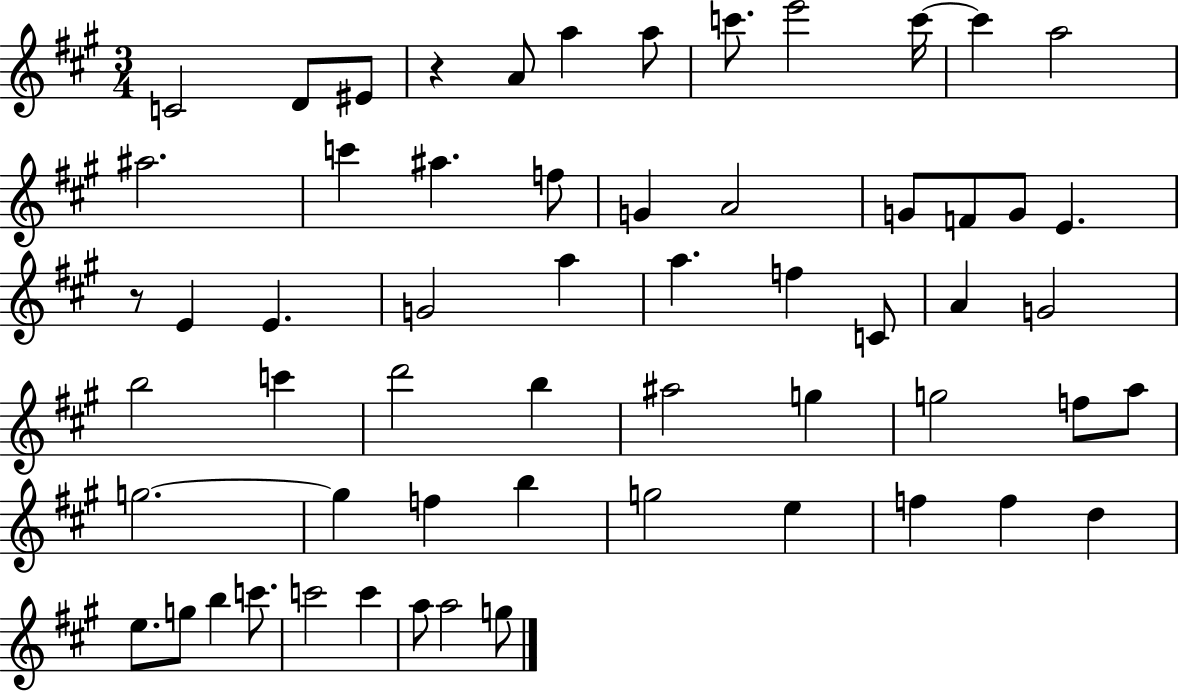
X:1
T:
M:3/4
L:1/8
K:A
=C4 D ^E | z2 A a2 a | =c'3/2 e'4 =c'/2- | =c'2 a4 |
^a6 | =c'2 ^a3 =f | =G2 A4 | =G =F =G E3 |
z E2 E3 | =G4 a2 | a3 =f2 =C | A2 =G4 |
b4 =c'2 | d'4 b2 | ^a4 =g2 | =g4 =f a |
=g6- | =g2 =f2 b2 | =g4 e2 | =f2 =f2 d2 |
e3/2 =g b2 =c'3/2 | =c'4 =c'2 | a a4 =g |]